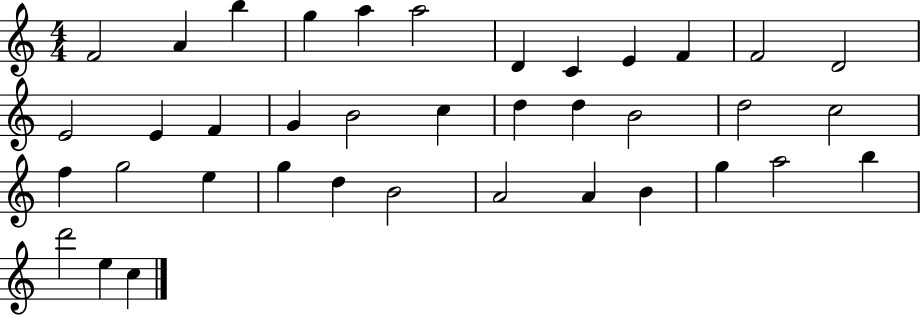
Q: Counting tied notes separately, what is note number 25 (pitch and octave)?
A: G5